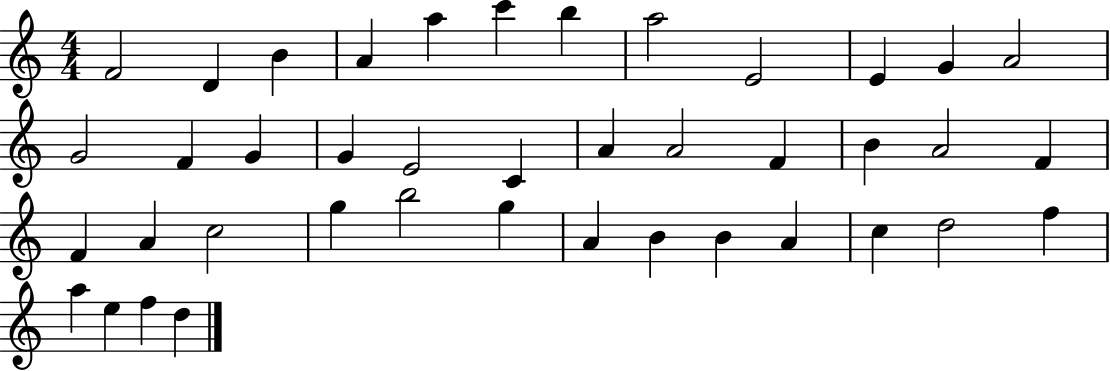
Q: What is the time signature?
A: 4/4